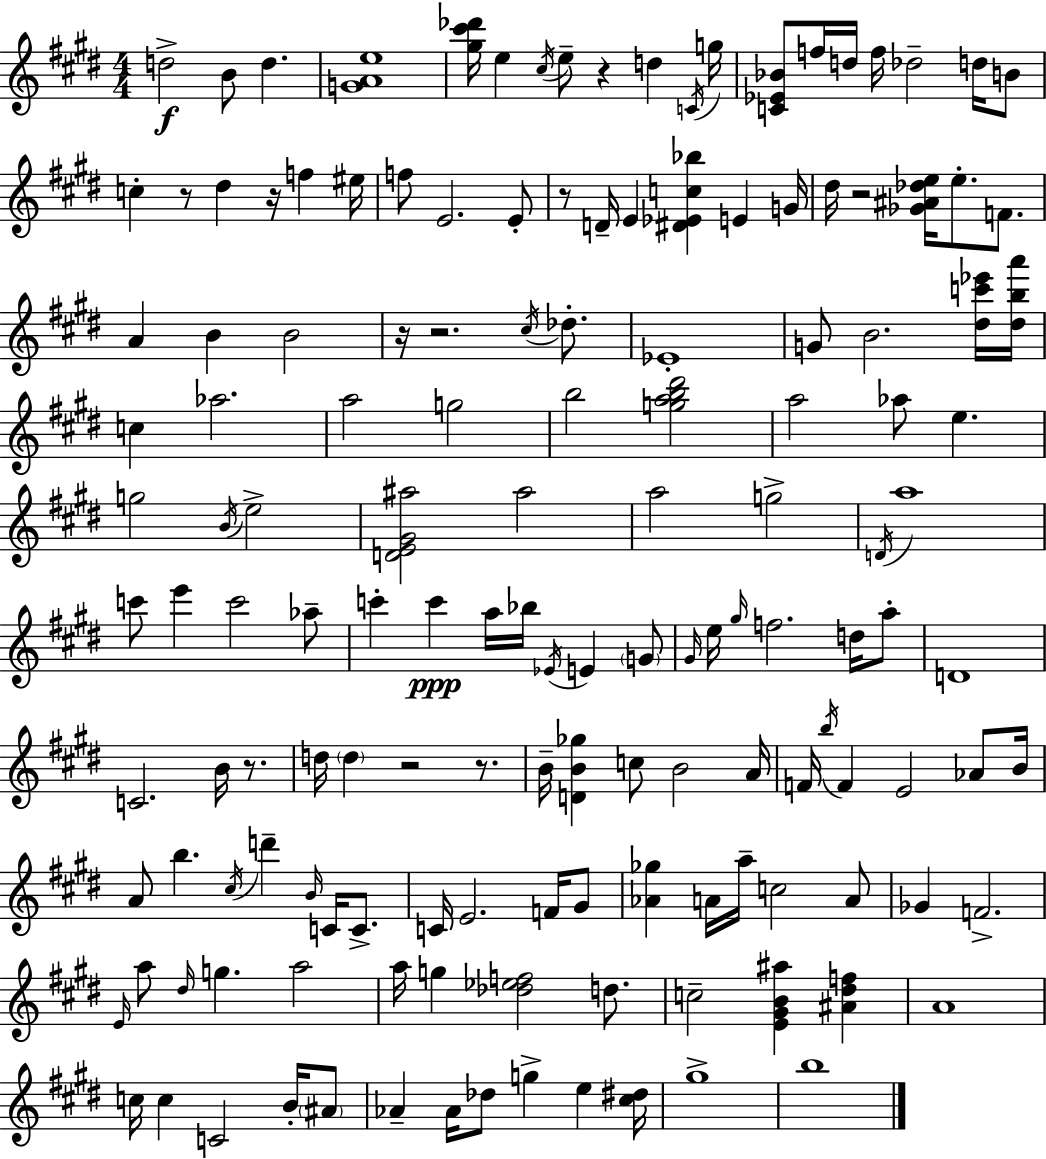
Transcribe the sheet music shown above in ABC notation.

X:1
T:
M:4/4
L:1/8
K:E
!f!!accent!=d4 B =d3 | [=GAe]8 | [gc'_d']/2 e2 {/c/2} !tenuto!e z2 =d2 {/=C/2} =g/2 | [=C_E_B] =f/2 =d/2 =f/2 !tenuto!_d4 =d/2 =B |
.=c2 z d2 z/2 =f2 ^e/2 | =f E6 .E | z !tenuto!=D/2 E2 [^D_E=c_b]2 =E2 =G/2 | d/2 z4 [_G^A_de]/2 .e3/2 =F3/2 |
A2 B2 B4 | z/2 z6 {/c/2} ._d3/2 | ._E8 | =G B6 [d=c'_e']/2 [dba']/2 |
=c2 _a6 | a4 =g4 | b4 [=gabd']4 | a4 _a e3 |
=g4 {/B/2} !accent!e4 | [=DEG^a]4 ^a4 | a4 !accent!=g4 | {/=D/2} a8 |
=c' e'2 =c'4 !tenuto!_a | .=c'2 !ppp!=c'2 a/2 _b/2 {/_E/2} =E2 =G | {G/2} e/2 {g/2} =f6 =d/2 .a | =D8 |
=C6 B/2 z3/2 | =d/2 =d2 z4 z3/2 | !tenuto!B/2 [=DB_g]2 =c B4 A/2 | =F/2 {/b/2} =F2 E4 _A B/2 |
A b3 {/c/2} !tenuto!=d'2 {B/2} =C/2 !accent!=C3/2 | =C/2 E6 =F/2 G | [_A_g]2 =A/2 !tenuto!=a/2 =c4 =A | _G2 !accent!=F6 |
{E/2} a {d/2} =g3 a4 | a/2 =g2 [_d_e=f]4 =d3/2 | !tenuto!=c4 [EGB^a]2 [^Ad=f]2 | A8 |
=c/2 =c2 =C4 .B/2 ^A | !tenuto!_A2 _A/2 _d !accent!=g2 e2 [c^d]/2 | !accent!g8 | b8 |]